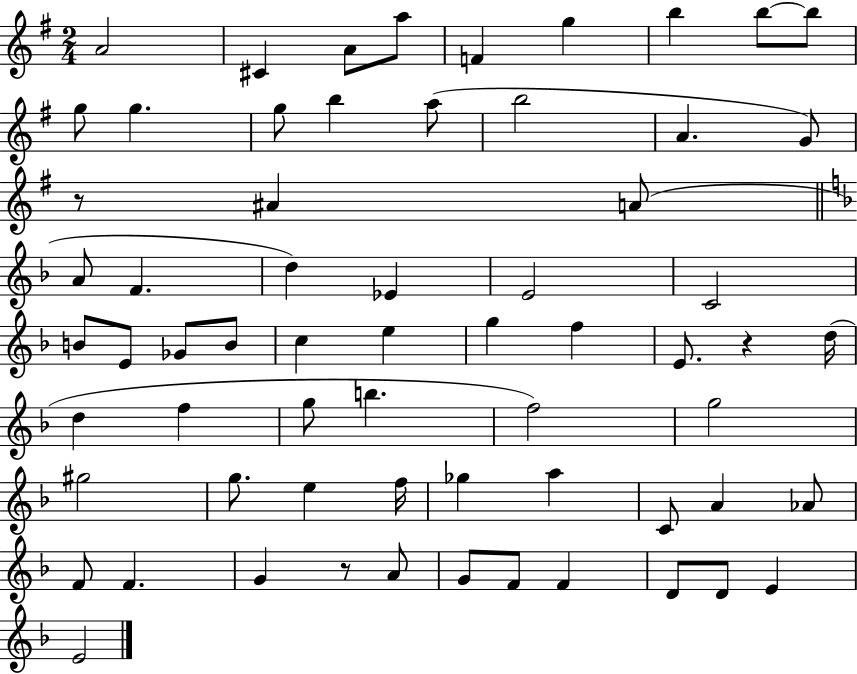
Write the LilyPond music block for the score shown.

{
  \clef treble
  \numericTimeSignature
  \time 2/4
  \key g \major
  a'2 | cis'4 a'8 a''8 | f'4 g''4 | b''4 b''8~ b''8 | \break g''8 g''4. | g''8 b''4 a''8( | b''2 | a'4. g'8) | \break r8 ais'4 a'8( | \bar "||" \break \key f \major a'8 f'4. | d''4) ees'4 | e'2 | c'2 | \break b'8 e'8 ges'8 b'8 | c''4 e''4 | g''4 f''4 | e'8. r4 d''16( | \break d''4 f''4 | g''8 b''4. | f''2) | g''2 | \break gis''2 | g''8. e''4 f''16 | ges''4 a''4 | c'8 a'4 aes'8 | \break f'8 f'4. | g'4 r8 a'8 | g'8 f'8 f'4 | d'8 d'8 e'4 | \break e'2 | \bar "|."
}